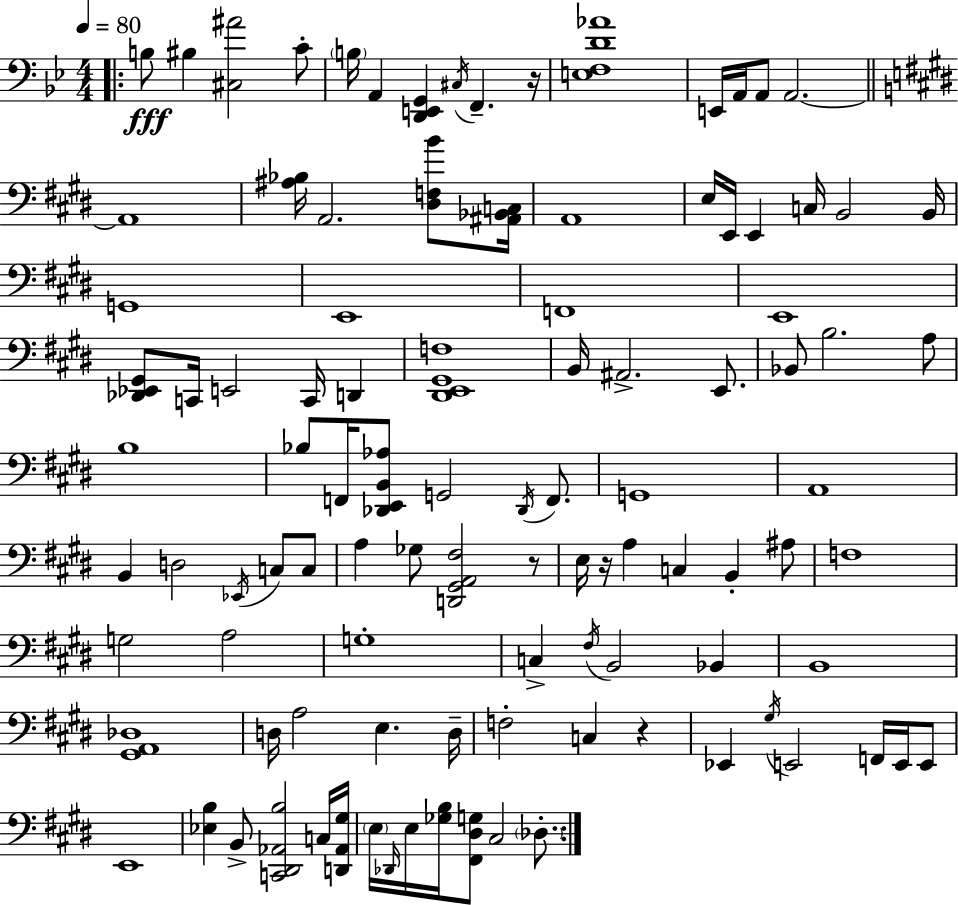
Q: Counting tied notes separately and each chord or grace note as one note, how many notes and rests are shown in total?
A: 103